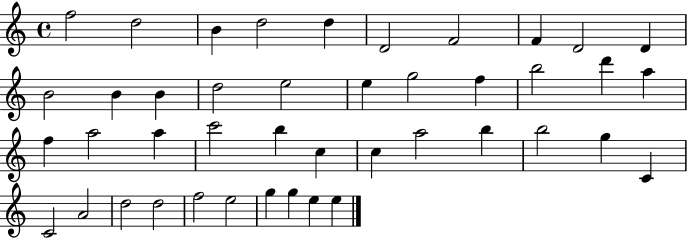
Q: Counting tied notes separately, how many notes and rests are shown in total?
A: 43